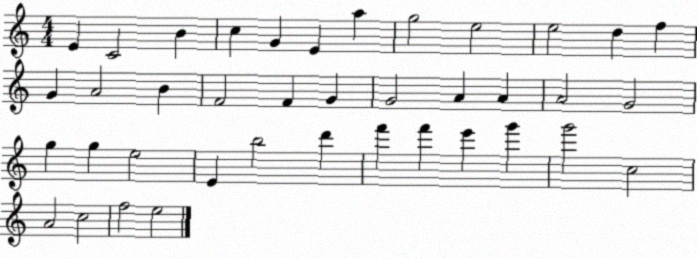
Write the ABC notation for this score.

X:1
T:
M:4/4
L:1/8
K:C
E2 C4 B2 | c2 G2 E2 a2 | g4 e4 | e4 d2 f2 |
G2 A4 B2 | F4 F2 G2 | G4 A2 A2 | A4 G4 |
g2 g2 e4 | E2 b4 d'2 | f'2 f'2 e'2 g'2 | g'4 c4 |
A4 c4 | f4 e4 |]